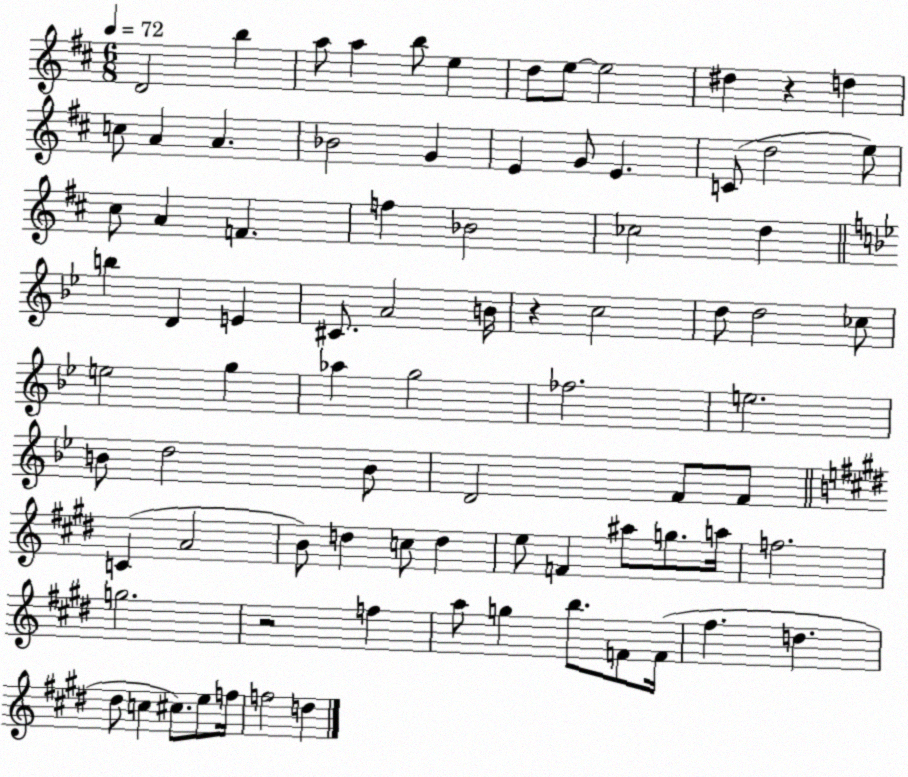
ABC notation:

X:1
T:
M:6/8
L:1/8
Q:1/4=72
K:D
D4 b2 | a a2 b e2 | d e- e4 | ^d2 z2 =d2 |
=c A2 A3 | _B4 G2 | E2 G E3 | (=C d4 e) |
c A2 =F3 | =f2 _B4 | _c4 d2 ||
K:Bb
=b2 D2 =E2 | ^C3/2 A4 =B/2 | z2 c4 | d d4 _c |
=e4 g2 | _a2 g4 | _f6 | =e6 |
=B d4 =B | D4 F F ||
K:E
(=C2 A4 | B) =d2 =c =d2 | e =F2 ^a =g3/2 =a/2 | =f6 |
=g6 | z4 =f2 | a =g2 b3/2 =F (=F/2 | f3 =d3 |
d =c2 ^c3/2) e =f/2 | =f4 =d2 |]